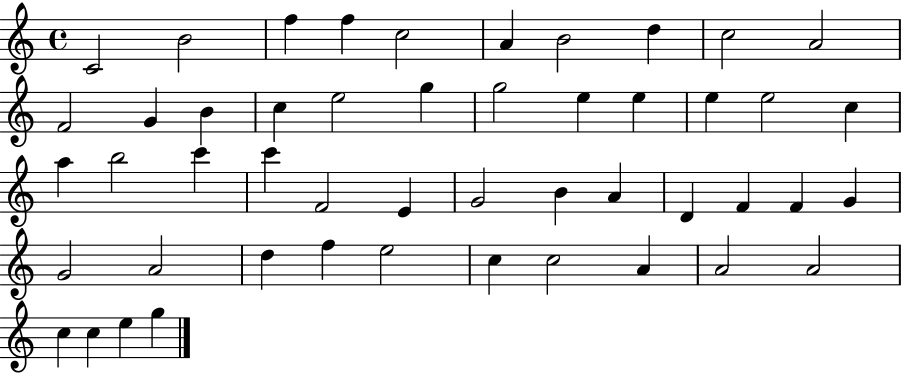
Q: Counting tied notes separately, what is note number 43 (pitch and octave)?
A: A4